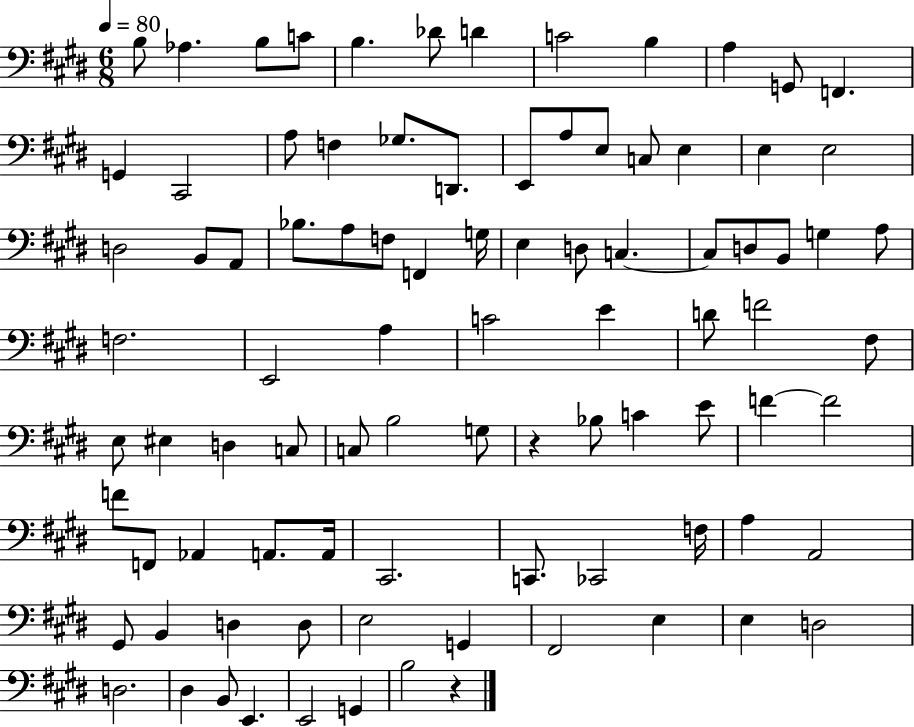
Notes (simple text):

B3/e Ab3/q. B3/e C4/e B3/q. Db4/e D4/q C4/h B3/q A3/q G2/e F2/q. G2/q C#2/h A3/e F3/q Gb3/e. D2/e. E2/e A3/e E3/e C3/e E3/q E3/q E3/h D3/h B2/e A2/e Bb3/e. A3/e F3/e F2/q G3/s E3/q D3/e C3/q. C3/e D3/e B2/e G3/q A3/e F3/h. E2/h A3/q C4/h E4/q D4/e F4/h F#3/e E3/e E#3/q D3/q C3/e C3/e B3/h G3/e R/q Bb3/e C4/q E4/e F4/q F4/h F4/e F2/e Ab2/q A2/e. A2/s C#2/h. C2/e. Cb2/h F3/s A3/q A2/h G#2/e B2/q D3/q D3/e E3/h G2/q F#2/h E3/q E3/q D3/h D3/h. D#3/q B2/e E2/q. E2/h G2/q B3/h R/q